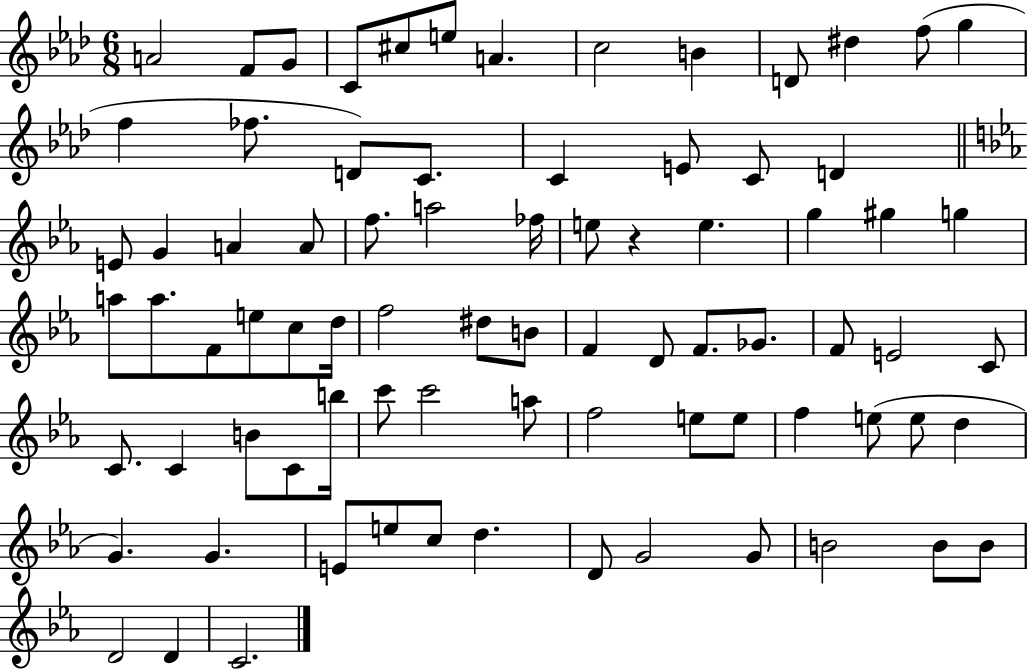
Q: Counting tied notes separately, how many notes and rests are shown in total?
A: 80